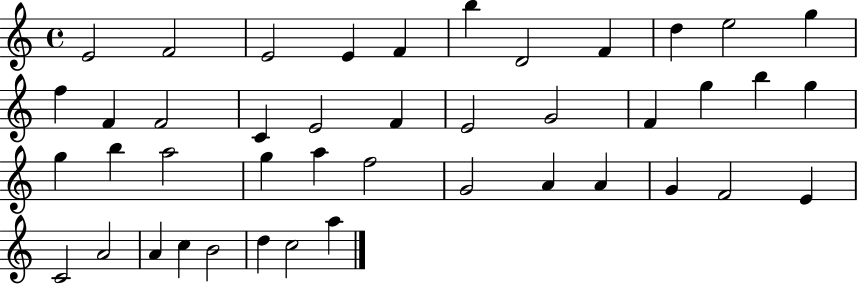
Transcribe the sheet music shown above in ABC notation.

X:1
T:
M:C
L:1/8
K:C
E4 F4 | E4 E2 F2 | b2 D4 F2 | d2 e4 g2 |
f2 F2 F4 | C2 E4 F2 | E4 G4 | F2 g2 b2 g2 |
g2 b2 a4 | g2 a2 f4 | G4 A2 A2 | G2 F4 E2 |
C4 A4 | A2 c2 B4 | d2 c4 a2 |]